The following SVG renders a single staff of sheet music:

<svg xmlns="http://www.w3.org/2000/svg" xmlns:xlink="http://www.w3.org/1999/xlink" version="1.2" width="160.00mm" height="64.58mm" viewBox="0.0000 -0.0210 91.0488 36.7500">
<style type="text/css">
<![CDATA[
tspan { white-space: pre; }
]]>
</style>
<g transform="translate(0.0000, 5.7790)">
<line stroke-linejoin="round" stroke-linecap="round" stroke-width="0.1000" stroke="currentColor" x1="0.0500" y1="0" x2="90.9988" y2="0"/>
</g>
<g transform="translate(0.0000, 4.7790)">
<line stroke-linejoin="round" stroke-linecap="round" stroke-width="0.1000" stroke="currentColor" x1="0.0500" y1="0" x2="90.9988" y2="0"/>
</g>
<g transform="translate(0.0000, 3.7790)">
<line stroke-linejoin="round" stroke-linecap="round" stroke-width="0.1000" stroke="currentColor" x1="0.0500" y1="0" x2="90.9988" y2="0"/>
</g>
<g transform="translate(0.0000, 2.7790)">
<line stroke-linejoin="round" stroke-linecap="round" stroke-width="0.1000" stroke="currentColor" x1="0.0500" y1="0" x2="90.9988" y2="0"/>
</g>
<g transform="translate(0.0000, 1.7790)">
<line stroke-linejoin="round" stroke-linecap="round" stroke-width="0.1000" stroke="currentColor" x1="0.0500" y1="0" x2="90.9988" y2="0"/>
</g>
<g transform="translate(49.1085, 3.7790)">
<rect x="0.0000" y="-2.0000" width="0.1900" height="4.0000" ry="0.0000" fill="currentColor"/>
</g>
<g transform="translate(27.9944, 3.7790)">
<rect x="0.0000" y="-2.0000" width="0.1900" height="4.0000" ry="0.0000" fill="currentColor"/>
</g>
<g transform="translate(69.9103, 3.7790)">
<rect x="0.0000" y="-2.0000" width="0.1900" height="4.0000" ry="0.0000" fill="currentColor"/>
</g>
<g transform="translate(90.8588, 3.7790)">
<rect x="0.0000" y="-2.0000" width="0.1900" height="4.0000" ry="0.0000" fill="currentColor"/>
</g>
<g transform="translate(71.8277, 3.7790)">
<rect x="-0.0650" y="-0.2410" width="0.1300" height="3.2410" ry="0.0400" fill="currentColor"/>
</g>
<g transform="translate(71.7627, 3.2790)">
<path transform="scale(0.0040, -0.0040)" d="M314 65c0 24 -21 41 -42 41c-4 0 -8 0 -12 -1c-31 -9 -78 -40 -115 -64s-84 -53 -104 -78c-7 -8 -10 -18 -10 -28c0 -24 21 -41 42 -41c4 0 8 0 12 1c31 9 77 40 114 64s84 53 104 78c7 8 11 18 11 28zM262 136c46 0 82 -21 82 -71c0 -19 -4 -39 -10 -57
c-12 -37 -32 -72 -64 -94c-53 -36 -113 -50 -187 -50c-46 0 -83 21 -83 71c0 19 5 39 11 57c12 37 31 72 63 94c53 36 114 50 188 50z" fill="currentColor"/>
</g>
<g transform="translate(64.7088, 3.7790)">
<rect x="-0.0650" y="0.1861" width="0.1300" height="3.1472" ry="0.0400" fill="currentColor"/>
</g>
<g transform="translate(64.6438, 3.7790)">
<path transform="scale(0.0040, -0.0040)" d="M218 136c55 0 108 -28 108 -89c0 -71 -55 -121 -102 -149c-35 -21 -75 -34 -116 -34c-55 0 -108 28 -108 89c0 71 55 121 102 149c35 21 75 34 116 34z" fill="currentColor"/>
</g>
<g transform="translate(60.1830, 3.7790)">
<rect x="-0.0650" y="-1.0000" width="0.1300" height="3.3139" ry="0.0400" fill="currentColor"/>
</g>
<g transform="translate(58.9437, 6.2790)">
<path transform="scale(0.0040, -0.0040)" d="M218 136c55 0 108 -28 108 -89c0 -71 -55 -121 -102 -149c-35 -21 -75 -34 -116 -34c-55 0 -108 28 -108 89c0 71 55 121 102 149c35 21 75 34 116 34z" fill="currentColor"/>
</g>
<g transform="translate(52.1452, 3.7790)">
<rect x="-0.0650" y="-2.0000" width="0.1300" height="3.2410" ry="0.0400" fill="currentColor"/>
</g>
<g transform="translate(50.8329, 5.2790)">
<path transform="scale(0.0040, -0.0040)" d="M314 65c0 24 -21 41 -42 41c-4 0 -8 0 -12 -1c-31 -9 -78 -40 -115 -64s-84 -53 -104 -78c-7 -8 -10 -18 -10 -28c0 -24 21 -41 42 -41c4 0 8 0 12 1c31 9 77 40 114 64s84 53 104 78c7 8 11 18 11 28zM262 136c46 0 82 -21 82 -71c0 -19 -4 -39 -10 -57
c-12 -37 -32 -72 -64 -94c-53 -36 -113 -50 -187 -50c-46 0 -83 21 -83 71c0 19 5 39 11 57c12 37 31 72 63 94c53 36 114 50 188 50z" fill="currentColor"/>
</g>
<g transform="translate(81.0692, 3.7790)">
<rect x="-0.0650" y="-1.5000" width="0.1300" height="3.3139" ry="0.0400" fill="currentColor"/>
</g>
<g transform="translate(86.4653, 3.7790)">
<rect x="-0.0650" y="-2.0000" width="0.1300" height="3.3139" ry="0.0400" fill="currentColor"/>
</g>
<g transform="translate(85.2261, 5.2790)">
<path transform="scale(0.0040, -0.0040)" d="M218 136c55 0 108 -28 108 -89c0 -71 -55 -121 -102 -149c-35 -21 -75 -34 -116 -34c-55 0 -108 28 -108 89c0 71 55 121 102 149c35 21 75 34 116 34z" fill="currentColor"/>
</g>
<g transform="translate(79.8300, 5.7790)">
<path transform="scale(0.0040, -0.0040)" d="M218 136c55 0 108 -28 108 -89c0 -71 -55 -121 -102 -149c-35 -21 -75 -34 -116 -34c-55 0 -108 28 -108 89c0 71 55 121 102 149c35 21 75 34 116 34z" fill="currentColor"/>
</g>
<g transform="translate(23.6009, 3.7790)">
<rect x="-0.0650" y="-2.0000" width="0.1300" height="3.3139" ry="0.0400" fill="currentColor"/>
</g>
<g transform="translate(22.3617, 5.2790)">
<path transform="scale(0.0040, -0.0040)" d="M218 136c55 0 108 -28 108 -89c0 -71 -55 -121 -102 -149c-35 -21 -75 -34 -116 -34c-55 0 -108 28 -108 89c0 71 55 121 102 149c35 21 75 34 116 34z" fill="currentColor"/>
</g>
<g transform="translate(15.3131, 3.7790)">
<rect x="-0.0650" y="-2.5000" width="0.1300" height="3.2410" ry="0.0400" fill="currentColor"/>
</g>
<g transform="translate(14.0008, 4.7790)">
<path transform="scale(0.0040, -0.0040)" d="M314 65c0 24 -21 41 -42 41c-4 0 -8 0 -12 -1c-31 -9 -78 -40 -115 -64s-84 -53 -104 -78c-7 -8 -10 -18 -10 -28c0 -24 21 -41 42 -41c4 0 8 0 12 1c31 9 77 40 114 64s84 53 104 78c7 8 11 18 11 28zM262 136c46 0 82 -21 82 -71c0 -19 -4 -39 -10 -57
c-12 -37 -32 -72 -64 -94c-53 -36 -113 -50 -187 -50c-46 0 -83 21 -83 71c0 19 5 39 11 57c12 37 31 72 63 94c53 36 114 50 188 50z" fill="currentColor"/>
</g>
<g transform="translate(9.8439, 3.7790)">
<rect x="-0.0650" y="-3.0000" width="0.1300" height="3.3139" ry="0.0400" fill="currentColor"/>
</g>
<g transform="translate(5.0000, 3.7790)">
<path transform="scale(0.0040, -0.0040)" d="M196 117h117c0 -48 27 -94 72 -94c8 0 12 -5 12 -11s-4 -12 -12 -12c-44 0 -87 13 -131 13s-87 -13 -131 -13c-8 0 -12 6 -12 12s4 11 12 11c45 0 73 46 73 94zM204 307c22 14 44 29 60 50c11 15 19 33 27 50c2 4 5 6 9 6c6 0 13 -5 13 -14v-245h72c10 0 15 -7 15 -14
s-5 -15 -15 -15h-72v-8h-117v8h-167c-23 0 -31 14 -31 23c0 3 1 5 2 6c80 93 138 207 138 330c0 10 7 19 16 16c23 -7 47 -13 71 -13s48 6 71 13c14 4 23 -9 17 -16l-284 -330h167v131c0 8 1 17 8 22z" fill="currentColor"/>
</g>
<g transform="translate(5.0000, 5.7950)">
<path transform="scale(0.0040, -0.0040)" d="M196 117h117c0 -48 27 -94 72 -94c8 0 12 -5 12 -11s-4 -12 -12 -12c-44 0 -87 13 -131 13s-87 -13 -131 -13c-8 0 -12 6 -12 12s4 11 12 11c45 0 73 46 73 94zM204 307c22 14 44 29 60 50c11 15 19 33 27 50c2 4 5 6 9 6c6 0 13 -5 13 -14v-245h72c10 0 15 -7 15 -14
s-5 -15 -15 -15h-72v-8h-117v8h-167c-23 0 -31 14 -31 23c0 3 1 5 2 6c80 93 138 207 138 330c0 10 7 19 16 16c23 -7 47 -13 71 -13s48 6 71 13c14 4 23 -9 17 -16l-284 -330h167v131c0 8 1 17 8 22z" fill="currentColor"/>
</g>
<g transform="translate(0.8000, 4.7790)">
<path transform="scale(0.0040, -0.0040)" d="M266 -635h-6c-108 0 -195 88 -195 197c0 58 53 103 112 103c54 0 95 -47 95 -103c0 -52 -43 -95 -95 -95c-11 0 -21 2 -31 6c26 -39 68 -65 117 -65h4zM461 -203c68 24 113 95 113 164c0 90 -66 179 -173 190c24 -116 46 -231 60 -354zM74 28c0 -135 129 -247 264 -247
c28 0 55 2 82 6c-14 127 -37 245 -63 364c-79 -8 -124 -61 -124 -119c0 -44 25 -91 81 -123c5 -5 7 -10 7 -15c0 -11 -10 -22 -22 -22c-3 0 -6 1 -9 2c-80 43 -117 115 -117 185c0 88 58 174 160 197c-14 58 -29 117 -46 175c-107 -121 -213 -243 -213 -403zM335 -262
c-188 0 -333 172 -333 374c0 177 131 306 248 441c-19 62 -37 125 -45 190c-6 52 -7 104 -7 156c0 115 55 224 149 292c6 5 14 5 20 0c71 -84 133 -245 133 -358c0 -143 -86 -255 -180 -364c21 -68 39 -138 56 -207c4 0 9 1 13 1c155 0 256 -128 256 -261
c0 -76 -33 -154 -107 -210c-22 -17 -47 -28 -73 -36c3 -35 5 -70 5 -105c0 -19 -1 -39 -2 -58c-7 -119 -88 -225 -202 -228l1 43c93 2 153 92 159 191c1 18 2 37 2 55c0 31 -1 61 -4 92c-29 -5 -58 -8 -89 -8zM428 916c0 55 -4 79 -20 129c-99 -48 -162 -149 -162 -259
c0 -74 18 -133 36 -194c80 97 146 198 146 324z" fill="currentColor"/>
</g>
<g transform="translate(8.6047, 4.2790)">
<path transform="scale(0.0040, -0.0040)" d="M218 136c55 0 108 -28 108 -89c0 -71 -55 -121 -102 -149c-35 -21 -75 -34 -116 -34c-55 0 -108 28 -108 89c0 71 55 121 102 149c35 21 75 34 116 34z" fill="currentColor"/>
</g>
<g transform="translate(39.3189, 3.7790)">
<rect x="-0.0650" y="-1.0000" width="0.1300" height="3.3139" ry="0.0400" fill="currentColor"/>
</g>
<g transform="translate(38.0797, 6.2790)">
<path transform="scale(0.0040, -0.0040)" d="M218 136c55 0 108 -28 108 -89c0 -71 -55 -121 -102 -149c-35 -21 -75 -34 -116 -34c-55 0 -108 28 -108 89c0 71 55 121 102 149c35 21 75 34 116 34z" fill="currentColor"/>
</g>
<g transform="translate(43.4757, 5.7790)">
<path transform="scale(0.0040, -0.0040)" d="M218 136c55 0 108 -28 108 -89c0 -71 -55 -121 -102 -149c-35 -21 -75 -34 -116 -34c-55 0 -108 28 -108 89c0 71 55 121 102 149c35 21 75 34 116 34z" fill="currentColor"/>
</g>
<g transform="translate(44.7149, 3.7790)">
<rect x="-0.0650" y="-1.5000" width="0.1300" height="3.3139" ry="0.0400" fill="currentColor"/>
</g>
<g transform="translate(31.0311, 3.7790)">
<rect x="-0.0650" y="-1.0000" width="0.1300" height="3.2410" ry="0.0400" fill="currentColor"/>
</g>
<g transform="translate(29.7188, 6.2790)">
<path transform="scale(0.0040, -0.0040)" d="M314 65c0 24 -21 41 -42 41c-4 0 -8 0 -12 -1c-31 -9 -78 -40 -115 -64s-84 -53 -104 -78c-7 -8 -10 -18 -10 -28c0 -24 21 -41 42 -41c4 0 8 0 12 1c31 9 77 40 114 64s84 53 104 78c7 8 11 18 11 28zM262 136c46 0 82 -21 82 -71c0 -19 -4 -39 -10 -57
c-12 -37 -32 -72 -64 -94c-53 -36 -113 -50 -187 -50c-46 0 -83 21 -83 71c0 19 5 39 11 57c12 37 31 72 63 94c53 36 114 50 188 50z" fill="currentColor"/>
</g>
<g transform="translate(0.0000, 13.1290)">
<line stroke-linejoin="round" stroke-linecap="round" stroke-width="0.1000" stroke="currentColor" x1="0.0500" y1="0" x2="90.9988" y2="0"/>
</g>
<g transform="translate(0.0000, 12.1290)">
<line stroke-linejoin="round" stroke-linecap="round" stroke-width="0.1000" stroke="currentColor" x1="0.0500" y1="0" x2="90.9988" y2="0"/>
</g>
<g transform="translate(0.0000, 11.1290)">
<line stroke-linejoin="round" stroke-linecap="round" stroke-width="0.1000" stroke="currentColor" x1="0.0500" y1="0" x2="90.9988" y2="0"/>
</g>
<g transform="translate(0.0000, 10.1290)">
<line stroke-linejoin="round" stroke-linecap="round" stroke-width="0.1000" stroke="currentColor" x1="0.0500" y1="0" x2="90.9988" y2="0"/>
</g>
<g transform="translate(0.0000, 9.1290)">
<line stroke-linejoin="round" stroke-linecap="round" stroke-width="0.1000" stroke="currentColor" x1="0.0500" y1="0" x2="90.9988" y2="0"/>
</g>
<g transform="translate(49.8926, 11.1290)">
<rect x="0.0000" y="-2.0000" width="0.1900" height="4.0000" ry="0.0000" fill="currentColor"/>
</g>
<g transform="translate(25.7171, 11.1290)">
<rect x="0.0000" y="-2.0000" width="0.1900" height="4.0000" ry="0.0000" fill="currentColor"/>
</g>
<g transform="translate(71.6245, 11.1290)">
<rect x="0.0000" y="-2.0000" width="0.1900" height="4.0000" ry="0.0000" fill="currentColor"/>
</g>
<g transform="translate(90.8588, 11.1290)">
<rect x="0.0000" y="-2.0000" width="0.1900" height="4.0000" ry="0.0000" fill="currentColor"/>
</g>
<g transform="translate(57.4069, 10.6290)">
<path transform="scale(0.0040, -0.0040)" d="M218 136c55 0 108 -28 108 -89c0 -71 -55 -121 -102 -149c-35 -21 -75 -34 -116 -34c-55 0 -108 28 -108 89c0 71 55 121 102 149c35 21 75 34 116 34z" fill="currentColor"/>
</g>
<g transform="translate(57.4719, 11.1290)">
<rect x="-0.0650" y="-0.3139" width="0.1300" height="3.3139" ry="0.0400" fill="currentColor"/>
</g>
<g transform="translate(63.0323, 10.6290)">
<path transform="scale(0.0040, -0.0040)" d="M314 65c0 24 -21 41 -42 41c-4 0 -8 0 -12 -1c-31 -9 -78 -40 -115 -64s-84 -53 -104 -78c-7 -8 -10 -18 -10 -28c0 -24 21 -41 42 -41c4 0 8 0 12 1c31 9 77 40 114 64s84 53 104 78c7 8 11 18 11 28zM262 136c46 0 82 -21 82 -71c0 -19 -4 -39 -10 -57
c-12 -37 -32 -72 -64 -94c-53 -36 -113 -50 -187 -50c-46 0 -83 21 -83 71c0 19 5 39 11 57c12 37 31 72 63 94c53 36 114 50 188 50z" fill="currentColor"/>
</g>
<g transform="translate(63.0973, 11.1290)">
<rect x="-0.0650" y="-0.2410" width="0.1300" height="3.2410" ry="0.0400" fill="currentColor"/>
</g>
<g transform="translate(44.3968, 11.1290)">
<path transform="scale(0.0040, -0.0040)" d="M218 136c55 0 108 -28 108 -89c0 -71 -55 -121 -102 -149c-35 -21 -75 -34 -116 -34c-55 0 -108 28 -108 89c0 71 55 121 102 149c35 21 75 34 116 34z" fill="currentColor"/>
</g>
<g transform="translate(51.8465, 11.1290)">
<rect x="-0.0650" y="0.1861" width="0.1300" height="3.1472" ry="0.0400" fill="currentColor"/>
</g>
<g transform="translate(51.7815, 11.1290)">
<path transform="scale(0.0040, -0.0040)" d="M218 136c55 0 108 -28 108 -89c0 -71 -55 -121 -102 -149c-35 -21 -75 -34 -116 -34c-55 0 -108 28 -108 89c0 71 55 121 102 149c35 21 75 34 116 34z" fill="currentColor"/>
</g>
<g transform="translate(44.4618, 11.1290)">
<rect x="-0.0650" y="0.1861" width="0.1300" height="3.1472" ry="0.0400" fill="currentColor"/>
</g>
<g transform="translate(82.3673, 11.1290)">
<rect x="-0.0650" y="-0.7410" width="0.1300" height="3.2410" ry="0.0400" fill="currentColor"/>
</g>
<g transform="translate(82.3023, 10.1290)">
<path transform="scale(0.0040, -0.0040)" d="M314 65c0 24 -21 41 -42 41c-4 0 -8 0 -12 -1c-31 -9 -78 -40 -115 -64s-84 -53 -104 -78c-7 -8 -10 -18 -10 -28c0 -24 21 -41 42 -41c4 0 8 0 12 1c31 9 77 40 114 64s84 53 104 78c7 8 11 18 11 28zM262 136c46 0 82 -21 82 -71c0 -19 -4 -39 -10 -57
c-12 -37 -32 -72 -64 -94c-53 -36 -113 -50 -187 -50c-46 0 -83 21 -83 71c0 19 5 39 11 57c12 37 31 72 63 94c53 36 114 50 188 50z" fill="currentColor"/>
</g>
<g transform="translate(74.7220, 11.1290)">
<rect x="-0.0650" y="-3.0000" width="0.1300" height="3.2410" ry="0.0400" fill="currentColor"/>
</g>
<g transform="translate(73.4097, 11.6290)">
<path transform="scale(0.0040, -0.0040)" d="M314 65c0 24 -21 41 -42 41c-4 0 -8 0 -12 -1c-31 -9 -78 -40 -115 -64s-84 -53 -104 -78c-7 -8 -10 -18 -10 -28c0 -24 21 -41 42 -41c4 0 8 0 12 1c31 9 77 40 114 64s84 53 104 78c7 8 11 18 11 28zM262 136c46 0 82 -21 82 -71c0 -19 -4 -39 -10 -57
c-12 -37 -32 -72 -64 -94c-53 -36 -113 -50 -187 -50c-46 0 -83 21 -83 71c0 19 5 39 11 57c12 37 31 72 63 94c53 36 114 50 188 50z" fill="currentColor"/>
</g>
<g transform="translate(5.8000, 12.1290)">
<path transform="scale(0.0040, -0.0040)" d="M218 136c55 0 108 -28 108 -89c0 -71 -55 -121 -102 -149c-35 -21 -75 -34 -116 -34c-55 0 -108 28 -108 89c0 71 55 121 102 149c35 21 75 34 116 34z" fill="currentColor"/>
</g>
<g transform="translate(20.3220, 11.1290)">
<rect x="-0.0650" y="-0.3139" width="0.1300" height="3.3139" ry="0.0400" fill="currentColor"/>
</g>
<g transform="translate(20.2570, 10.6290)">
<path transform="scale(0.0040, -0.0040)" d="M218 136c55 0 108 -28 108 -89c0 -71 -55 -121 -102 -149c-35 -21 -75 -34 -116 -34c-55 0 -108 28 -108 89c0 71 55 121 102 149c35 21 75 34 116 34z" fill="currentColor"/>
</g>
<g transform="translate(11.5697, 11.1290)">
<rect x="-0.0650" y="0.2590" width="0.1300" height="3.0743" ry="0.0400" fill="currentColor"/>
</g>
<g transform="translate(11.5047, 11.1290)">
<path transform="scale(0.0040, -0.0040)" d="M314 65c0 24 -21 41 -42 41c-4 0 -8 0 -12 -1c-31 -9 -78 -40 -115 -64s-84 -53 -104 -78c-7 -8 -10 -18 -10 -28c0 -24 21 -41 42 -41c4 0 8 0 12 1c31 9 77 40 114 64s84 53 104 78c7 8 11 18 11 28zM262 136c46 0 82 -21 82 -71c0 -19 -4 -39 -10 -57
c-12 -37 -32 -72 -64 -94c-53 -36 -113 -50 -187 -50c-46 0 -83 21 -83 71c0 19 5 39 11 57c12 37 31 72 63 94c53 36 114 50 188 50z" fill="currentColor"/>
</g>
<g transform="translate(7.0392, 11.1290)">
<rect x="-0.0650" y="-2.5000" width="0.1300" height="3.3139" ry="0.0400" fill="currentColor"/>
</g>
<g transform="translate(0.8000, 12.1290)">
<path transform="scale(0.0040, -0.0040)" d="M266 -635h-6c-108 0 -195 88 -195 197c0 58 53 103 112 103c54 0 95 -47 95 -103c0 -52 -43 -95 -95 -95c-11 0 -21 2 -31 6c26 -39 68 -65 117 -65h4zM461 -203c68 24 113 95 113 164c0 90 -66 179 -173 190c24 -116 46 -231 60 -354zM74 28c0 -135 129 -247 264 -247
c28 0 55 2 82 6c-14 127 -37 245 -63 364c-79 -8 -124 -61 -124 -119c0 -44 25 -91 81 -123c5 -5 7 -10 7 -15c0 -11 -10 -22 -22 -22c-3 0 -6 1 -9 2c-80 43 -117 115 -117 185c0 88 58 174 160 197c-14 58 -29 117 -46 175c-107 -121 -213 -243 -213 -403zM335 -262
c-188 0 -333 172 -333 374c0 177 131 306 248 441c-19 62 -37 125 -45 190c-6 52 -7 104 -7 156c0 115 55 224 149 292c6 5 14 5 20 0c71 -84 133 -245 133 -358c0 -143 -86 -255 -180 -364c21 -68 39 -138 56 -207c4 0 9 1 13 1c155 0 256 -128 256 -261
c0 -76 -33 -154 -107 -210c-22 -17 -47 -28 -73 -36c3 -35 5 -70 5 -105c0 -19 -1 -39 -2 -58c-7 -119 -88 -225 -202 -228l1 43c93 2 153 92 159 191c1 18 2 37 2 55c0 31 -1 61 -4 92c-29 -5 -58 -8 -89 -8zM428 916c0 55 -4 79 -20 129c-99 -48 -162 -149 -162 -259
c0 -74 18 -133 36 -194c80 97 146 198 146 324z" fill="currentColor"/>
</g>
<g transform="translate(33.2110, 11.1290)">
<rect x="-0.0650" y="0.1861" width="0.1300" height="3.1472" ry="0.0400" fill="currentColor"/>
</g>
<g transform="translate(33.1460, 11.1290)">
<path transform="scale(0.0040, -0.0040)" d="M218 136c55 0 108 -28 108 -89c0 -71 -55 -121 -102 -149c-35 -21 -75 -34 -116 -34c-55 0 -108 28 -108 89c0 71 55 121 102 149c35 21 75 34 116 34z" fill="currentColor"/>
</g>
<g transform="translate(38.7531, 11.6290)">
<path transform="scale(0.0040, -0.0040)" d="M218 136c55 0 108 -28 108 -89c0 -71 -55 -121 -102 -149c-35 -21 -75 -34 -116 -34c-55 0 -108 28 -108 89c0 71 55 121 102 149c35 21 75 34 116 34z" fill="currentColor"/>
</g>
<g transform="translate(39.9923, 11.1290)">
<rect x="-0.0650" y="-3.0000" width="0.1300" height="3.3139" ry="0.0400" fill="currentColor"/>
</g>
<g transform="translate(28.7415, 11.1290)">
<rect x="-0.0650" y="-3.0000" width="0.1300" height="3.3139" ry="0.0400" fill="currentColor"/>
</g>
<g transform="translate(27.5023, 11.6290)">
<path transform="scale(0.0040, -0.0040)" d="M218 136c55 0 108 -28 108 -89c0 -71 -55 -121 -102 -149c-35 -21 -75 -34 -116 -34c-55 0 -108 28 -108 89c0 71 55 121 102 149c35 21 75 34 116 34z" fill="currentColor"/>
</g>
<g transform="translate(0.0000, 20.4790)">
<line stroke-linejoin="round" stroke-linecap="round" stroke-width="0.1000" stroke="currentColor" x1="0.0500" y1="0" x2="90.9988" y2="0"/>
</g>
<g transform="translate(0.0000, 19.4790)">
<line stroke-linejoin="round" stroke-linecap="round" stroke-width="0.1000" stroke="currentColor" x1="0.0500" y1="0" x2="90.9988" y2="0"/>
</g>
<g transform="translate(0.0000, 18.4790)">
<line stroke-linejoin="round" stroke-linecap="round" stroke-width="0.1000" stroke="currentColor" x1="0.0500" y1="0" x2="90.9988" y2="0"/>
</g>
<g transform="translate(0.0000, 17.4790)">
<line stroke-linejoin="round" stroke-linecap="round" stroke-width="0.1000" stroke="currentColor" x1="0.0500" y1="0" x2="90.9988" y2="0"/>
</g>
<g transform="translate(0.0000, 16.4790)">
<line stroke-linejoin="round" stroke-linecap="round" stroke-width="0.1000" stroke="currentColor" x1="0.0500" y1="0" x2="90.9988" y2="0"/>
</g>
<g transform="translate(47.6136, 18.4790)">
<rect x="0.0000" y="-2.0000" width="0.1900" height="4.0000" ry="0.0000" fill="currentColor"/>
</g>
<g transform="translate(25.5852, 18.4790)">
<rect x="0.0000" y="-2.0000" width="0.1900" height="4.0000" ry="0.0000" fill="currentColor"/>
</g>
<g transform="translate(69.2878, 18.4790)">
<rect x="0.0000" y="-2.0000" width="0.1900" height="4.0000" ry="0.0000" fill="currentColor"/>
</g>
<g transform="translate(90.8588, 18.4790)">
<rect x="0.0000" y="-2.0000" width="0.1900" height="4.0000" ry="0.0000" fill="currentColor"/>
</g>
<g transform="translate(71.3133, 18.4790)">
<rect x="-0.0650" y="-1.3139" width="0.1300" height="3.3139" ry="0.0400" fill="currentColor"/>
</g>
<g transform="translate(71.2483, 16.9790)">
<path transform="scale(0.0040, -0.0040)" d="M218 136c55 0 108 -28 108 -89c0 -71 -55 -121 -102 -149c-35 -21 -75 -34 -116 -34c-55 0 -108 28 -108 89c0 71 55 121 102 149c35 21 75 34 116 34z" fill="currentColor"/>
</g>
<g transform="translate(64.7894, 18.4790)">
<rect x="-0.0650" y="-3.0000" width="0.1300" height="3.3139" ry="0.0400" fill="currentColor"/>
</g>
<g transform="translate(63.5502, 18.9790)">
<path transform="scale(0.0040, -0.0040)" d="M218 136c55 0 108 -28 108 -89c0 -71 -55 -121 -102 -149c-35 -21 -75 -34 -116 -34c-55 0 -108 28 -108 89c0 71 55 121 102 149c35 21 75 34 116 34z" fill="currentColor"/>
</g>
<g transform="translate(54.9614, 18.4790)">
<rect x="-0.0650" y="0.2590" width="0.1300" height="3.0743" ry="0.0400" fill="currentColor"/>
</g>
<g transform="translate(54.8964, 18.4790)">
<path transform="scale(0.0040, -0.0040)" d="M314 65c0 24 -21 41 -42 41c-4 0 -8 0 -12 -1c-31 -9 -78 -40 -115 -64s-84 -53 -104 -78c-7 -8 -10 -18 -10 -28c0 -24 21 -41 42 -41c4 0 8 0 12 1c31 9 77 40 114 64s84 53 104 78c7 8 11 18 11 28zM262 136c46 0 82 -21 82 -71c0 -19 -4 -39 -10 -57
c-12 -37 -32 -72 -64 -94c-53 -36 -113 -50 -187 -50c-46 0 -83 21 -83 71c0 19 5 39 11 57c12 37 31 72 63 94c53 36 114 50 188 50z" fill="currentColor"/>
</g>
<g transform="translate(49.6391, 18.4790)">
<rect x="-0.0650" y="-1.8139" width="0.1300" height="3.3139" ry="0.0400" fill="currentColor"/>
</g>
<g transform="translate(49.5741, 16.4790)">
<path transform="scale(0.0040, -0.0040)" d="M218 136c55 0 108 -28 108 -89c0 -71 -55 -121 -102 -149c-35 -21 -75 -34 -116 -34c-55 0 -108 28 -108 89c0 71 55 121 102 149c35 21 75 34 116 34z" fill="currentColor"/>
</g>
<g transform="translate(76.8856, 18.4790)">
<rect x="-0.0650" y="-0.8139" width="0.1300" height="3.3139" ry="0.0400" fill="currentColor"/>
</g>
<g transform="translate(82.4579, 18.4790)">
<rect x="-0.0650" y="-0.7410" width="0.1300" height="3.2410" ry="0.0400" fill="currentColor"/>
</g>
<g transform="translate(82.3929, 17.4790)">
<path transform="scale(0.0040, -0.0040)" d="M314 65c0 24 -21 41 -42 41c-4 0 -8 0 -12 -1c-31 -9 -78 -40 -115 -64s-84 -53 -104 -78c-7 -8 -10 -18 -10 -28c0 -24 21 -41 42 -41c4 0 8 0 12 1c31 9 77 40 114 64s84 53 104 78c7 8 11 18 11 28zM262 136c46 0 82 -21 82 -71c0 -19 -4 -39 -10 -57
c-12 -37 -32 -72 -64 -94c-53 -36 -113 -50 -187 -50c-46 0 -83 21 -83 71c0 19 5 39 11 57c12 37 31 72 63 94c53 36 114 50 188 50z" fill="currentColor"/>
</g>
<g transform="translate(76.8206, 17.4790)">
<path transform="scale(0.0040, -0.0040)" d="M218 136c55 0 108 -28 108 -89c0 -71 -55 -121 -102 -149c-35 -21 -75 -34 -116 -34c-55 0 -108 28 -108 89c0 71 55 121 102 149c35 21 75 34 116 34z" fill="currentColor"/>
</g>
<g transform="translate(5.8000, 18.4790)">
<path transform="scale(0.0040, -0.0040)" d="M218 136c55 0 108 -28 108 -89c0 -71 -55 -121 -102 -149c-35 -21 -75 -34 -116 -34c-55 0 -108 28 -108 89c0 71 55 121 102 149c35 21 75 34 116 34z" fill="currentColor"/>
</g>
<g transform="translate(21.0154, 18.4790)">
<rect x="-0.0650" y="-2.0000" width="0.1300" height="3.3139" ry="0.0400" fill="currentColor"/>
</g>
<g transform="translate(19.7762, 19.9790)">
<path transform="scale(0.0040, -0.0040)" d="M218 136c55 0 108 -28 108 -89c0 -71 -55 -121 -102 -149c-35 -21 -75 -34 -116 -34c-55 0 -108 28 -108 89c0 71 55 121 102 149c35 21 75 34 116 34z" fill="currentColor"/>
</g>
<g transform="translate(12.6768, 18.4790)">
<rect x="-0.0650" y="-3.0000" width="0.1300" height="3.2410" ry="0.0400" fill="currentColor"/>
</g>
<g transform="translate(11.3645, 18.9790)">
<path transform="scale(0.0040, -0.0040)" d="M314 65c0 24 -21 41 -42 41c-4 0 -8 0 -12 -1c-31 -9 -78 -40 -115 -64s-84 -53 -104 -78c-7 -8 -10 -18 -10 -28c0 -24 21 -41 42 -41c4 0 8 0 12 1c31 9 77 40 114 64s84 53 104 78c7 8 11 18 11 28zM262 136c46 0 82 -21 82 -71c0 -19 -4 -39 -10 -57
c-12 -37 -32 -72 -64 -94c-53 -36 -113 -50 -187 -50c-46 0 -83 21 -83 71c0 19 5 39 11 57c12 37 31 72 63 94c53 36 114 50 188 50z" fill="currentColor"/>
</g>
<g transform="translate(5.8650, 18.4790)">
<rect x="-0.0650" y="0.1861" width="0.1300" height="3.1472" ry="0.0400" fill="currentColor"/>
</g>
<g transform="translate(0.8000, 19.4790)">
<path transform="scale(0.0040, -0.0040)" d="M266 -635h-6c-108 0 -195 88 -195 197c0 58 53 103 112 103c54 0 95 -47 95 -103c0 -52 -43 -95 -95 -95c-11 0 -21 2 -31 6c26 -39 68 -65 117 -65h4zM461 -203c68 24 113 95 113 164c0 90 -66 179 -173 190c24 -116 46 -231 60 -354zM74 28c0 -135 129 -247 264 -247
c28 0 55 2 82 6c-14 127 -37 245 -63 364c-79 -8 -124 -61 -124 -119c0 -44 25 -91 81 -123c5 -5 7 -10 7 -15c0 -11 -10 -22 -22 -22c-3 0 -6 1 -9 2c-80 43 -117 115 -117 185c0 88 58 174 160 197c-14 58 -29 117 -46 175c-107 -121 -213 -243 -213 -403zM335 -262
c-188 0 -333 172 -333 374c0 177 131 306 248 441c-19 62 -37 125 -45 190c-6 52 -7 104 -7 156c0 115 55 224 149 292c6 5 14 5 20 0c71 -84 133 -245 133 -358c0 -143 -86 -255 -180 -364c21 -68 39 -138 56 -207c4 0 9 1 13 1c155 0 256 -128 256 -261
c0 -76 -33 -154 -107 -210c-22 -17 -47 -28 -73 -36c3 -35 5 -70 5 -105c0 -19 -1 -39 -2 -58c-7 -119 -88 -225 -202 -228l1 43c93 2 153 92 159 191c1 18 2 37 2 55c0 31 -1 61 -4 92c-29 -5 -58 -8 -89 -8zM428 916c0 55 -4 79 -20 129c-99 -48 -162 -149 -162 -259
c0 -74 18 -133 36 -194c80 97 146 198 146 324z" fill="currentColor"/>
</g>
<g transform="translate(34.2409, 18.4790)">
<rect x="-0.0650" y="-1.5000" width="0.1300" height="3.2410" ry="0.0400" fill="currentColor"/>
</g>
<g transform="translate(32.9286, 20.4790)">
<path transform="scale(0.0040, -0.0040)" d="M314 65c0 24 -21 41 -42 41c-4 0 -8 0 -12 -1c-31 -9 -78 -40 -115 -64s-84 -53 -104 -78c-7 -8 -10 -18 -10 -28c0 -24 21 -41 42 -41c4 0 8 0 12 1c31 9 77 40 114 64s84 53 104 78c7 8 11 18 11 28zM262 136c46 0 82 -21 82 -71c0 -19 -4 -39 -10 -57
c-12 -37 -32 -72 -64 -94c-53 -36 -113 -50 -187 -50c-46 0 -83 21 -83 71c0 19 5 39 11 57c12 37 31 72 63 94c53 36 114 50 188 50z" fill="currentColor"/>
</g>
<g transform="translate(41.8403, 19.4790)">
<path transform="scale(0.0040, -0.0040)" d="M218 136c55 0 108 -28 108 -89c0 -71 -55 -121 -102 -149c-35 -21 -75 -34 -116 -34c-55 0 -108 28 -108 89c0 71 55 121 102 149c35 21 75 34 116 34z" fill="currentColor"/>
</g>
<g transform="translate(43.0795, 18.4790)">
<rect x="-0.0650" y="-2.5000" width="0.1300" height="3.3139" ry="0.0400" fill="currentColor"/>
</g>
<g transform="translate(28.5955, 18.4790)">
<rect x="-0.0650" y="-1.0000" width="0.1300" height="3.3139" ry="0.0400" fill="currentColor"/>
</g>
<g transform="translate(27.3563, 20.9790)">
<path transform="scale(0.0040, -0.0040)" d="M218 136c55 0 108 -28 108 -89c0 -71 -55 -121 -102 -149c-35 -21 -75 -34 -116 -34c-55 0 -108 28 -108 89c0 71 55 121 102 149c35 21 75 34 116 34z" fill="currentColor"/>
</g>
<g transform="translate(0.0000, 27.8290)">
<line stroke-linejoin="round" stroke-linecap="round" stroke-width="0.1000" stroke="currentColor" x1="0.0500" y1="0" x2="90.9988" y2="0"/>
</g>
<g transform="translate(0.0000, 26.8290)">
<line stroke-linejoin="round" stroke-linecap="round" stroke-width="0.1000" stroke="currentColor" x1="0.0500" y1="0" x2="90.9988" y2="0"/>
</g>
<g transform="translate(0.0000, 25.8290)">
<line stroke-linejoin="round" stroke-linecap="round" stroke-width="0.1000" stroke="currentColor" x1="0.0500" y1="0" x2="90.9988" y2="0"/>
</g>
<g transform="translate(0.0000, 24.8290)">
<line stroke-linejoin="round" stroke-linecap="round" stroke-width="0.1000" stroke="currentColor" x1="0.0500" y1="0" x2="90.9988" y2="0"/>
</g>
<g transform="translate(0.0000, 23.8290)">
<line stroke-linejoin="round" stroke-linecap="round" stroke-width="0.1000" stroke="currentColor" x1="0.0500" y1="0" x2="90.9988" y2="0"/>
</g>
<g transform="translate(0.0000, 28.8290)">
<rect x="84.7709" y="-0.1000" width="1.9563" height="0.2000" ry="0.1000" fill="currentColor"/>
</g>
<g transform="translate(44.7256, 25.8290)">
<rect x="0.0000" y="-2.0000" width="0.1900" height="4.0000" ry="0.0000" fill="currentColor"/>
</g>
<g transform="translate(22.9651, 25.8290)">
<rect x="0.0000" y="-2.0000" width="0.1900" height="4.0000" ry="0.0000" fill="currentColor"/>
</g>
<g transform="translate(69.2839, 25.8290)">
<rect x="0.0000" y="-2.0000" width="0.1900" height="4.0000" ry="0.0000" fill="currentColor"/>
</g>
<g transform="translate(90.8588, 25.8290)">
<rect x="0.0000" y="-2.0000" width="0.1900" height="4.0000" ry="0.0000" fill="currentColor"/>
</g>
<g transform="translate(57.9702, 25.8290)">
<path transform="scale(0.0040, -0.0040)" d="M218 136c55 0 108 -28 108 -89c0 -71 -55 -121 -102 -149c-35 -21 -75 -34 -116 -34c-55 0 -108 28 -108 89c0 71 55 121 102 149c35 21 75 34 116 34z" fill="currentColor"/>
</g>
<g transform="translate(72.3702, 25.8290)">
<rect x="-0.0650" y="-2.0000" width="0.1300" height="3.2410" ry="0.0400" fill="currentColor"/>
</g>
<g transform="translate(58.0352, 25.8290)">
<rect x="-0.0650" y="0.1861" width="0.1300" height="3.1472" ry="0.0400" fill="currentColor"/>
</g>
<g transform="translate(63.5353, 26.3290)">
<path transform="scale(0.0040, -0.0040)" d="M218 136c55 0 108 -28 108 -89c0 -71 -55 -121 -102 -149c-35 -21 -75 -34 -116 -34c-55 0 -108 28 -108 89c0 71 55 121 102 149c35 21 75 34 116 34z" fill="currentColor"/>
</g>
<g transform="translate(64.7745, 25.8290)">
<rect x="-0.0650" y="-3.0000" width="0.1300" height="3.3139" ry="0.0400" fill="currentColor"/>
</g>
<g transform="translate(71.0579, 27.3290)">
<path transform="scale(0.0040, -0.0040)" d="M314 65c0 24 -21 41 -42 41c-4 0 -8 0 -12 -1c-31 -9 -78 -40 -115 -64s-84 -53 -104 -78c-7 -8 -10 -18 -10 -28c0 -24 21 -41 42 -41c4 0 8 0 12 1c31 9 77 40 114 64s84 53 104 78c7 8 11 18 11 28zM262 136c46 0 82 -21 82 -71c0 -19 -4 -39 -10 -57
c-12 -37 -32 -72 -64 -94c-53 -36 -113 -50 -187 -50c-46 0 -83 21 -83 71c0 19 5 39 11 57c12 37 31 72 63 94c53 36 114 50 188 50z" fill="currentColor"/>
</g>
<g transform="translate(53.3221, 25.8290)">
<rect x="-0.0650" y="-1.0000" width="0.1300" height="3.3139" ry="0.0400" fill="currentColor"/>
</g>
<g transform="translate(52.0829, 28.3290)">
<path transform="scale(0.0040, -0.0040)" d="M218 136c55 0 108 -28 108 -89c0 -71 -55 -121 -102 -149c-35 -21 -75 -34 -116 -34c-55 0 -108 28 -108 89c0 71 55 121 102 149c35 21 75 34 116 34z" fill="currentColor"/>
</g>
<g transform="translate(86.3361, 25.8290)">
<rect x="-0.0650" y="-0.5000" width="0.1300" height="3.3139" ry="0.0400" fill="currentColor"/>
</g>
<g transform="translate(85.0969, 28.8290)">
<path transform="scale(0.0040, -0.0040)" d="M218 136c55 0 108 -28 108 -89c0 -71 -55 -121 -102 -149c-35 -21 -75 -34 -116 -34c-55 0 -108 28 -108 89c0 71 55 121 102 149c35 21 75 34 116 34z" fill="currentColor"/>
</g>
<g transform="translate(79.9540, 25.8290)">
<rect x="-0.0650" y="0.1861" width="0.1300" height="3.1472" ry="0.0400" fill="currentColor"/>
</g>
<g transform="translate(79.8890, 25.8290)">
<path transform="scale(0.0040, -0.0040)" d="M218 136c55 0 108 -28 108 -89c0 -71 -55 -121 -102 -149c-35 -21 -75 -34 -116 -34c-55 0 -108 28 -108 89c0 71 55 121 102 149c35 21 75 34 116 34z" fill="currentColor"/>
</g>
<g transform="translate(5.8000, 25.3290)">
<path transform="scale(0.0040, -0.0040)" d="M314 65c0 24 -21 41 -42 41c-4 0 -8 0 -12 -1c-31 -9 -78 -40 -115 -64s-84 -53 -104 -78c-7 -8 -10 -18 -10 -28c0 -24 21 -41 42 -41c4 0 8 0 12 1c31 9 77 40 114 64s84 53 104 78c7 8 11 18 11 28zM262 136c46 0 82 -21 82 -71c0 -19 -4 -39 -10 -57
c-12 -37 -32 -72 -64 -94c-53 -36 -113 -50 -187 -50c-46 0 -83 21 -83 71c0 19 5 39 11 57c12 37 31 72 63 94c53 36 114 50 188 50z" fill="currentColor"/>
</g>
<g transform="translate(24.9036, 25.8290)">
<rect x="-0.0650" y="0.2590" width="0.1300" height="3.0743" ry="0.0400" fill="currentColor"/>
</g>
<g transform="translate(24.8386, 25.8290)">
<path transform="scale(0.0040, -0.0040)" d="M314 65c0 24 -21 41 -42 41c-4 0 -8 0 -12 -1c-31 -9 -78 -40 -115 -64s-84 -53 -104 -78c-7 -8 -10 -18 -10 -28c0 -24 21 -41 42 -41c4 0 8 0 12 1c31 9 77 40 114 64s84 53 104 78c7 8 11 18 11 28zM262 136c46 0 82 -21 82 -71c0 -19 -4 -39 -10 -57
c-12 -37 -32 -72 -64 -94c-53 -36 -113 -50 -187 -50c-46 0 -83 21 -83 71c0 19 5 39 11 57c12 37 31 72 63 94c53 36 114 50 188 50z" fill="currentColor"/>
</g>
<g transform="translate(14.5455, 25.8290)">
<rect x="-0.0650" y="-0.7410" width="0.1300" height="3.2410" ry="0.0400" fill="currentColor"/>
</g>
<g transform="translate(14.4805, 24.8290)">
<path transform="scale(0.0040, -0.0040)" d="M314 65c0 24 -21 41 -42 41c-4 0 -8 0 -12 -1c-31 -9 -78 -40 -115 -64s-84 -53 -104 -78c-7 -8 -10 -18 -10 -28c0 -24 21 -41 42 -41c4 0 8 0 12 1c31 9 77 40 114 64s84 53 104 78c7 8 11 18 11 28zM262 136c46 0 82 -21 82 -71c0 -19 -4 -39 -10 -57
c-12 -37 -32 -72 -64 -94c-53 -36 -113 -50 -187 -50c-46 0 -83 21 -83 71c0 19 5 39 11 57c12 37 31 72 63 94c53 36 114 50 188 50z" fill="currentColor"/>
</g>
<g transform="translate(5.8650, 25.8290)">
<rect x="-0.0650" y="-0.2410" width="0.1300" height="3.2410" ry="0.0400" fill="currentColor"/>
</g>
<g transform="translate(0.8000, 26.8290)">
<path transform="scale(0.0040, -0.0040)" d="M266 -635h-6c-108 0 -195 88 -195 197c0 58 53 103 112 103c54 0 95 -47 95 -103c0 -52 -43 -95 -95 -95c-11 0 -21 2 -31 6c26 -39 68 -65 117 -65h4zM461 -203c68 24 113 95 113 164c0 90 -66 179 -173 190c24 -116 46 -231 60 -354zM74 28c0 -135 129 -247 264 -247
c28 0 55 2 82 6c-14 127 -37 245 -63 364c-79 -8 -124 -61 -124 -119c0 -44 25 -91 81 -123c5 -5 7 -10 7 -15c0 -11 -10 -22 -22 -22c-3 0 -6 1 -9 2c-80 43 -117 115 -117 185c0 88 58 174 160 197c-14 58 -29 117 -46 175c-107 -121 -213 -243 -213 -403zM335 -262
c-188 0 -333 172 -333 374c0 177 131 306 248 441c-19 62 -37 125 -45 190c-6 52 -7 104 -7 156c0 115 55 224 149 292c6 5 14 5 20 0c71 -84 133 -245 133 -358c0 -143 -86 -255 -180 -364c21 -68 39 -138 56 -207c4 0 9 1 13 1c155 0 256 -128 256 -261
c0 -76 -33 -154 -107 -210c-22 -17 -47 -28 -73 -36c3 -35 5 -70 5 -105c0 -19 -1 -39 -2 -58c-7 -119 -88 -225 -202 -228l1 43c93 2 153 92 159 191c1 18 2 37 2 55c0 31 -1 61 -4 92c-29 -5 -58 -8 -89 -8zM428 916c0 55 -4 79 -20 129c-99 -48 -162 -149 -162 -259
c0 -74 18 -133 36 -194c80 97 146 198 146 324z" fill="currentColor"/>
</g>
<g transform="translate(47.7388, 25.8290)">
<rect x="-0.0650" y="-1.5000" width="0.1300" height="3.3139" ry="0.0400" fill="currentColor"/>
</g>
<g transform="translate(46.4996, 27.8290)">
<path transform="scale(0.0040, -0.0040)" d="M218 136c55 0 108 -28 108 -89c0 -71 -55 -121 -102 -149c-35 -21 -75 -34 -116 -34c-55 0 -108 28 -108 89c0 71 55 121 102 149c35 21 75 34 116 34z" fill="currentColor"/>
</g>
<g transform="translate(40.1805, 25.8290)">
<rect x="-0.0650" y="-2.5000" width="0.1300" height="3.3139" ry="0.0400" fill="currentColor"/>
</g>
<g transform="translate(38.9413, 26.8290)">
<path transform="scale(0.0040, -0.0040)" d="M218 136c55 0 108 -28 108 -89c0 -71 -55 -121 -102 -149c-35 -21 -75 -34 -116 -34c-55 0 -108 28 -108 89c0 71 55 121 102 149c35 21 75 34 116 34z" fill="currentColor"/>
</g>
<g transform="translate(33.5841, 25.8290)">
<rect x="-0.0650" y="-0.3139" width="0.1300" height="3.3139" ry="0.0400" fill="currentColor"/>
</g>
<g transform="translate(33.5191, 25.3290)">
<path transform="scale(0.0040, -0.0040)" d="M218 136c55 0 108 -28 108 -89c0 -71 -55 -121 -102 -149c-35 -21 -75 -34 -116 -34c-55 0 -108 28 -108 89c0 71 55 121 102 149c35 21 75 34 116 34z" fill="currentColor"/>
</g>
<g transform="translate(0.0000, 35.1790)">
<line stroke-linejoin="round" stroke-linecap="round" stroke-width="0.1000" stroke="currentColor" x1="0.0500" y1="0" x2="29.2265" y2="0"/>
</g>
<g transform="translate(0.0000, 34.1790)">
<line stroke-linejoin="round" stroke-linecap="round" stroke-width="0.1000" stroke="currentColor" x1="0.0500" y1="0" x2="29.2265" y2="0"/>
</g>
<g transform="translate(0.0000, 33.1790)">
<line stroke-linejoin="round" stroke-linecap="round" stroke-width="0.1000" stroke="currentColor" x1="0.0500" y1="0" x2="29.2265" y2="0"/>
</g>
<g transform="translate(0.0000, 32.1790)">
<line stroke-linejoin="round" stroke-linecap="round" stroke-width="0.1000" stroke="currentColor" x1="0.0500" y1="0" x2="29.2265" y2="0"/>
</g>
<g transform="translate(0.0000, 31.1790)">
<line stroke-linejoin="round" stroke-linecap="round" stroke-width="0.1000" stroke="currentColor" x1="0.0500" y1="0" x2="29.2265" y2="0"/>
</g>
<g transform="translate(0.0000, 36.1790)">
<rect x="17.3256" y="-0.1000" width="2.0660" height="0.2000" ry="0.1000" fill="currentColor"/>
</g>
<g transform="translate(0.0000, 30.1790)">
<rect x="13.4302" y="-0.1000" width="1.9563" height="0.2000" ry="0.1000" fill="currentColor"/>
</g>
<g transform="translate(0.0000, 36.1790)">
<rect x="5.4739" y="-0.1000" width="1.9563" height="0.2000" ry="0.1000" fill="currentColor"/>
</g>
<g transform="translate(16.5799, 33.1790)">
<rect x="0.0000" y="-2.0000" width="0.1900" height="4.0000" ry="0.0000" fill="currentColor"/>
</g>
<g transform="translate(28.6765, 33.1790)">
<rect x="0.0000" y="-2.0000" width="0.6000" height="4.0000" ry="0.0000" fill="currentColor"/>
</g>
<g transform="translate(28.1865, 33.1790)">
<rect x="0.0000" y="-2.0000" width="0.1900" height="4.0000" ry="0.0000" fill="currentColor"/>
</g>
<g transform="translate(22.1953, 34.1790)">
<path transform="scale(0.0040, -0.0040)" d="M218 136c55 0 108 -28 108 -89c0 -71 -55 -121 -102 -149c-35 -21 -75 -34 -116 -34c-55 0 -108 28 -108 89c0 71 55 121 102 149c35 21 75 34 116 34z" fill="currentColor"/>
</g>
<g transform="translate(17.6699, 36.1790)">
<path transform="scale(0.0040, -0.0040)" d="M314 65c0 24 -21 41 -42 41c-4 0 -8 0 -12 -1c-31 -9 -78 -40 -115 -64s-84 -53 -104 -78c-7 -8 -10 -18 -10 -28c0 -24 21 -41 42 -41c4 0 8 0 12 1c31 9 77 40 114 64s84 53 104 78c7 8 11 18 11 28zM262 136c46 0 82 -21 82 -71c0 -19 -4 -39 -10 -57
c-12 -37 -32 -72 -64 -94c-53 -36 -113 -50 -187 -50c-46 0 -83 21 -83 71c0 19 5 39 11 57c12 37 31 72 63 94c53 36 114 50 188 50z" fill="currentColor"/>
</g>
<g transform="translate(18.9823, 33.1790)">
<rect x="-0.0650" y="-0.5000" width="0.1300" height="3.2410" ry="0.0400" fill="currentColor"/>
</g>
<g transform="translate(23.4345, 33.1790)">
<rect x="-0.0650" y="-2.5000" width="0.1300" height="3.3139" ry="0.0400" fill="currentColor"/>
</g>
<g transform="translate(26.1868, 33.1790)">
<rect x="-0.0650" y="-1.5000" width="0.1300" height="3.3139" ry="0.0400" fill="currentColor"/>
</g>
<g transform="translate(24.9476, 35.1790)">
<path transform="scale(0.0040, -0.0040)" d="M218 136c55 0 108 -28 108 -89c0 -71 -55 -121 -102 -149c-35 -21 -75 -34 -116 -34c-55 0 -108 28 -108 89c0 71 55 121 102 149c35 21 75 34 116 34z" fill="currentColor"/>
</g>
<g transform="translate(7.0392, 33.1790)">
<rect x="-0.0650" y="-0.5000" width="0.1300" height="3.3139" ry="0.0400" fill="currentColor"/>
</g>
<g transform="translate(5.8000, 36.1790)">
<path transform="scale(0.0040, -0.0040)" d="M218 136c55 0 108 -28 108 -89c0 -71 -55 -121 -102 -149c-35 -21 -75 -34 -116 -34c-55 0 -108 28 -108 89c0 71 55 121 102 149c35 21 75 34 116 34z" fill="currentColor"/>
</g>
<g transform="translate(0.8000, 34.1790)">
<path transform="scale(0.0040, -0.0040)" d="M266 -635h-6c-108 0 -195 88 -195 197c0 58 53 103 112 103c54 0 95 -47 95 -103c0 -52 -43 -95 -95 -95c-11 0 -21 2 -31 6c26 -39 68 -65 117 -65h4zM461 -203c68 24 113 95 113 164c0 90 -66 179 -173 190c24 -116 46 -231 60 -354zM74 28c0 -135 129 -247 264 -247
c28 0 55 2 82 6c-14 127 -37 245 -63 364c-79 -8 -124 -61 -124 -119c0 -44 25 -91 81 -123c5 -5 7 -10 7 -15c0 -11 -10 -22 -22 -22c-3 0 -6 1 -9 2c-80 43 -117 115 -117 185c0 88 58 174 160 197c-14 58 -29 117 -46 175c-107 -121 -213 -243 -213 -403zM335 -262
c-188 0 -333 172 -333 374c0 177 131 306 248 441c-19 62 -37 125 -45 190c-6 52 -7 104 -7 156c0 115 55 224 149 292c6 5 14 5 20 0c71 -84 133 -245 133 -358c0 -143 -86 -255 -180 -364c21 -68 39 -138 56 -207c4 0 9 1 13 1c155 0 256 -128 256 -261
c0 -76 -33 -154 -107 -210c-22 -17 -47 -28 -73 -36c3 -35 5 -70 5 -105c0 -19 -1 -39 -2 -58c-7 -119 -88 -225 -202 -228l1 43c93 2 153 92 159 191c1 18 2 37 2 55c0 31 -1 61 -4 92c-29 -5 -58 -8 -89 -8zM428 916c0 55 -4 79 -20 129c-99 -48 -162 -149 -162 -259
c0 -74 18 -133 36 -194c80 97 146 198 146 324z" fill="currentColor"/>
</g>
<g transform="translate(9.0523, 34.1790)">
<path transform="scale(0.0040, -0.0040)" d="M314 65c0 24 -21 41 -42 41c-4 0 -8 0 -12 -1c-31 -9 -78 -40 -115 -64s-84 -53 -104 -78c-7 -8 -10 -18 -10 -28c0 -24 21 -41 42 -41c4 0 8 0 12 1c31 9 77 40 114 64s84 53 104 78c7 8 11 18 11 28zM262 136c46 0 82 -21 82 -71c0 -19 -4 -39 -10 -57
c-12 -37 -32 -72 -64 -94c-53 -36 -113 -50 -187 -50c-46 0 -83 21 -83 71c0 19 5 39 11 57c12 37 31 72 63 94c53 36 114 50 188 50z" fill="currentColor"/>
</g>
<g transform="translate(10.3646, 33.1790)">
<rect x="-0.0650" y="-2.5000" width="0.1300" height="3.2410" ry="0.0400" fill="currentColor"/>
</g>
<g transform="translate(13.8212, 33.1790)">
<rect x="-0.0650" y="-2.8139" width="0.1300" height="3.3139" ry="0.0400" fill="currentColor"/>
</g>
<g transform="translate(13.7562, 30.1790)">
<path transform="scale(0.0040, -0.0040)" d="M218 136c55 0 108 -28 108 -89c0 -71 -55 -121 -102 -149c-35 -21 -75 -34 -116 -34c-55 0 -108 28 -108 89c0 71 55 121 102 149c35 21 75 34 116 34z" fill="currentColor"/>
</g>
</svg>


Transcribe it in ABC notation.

X:1
T:
M:4/4
L:1/8
K:C
A2 G4 F2 | D4 D2 E2 | F4 D2 B2 | c4 E2 F2 |
G2 B4 c2 | A2 B2 A2 B2 | B2 c2 c4 | A4 d4 |
B2 A4 F2 | D2 E4 G2 | f2 B4 A2 | e2 d2 d4 |
c4 d4 | B4 c2 G2 | E2 D2 B2 A2 | F4 B2 C2 |
C2 G4 a2 | C4 G2 E2 |]